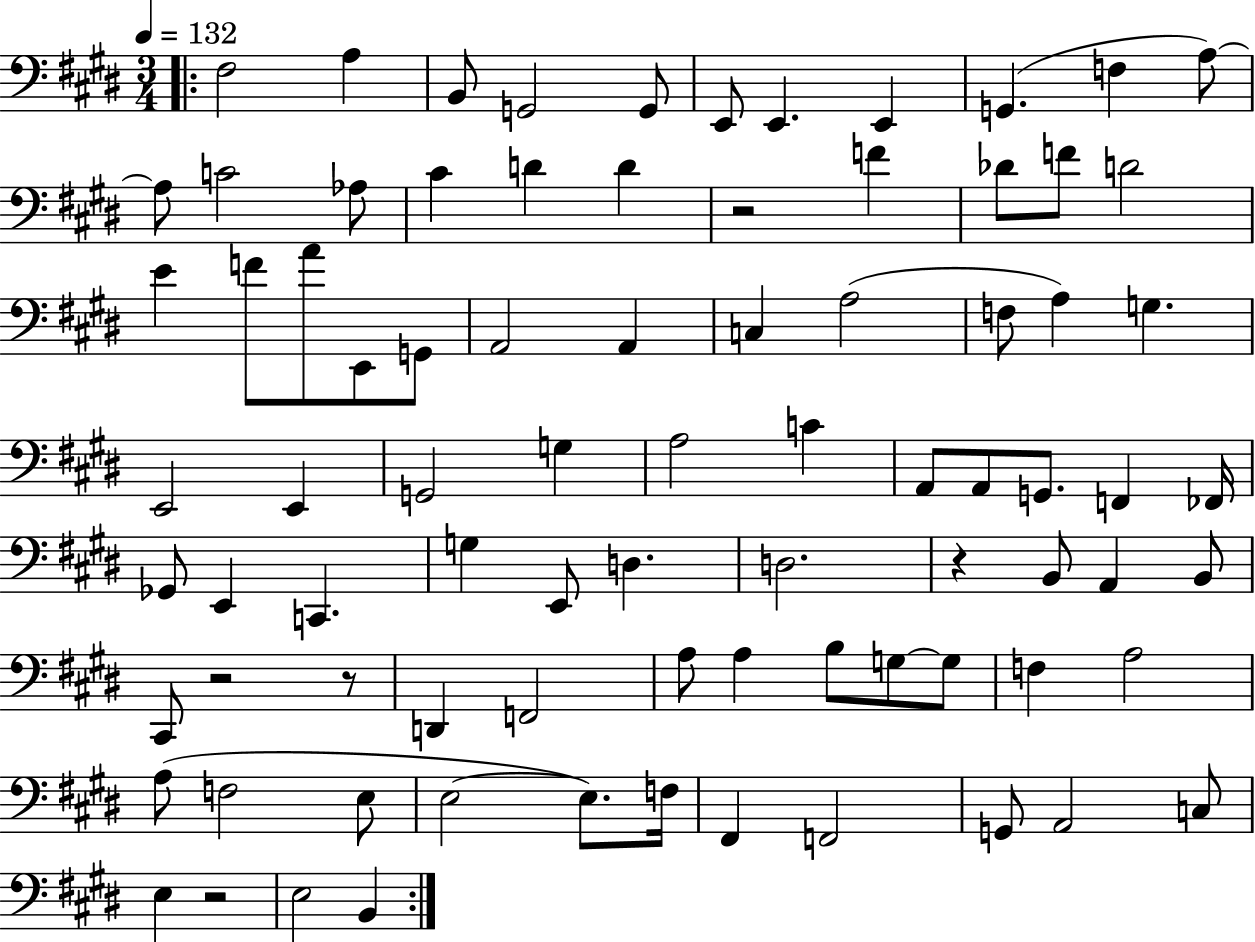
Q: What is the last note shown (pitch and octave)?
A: B2